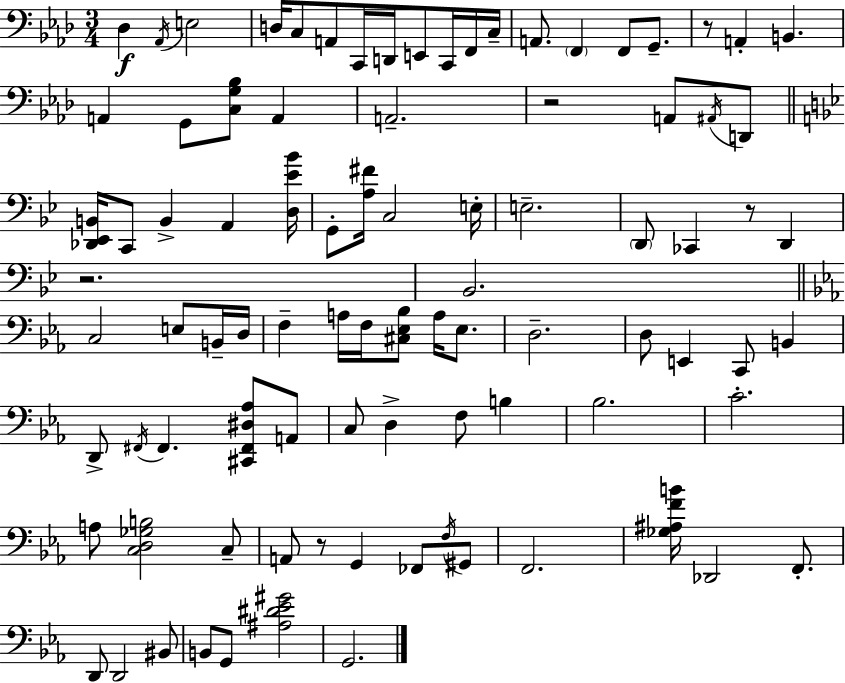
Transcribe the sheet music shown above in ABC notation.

X:1
T:
M:3/4
L:1/8
K:Fm clef=bass
!f!D,2 {/A,,/2} =E,4 | =D,/2 C, =A,, C,,/2 =D,,/2 =E,, C,,/2 F,,/2 !tenuto!C,/2 | =A,,3/2 F,,2 F,, !tenuto!G,,3/2 | z .=A,,2 =B,,3 |
=A,,2 G,, [C,G,B,] =A,,2 | !tenuto!=A,,6 | z4 =A,, {/^A,,/2} =D,, ||
K:Bb clef=bass
[_D,,E,,=B,,]/2 C,, !accent!=B,,2 A,,2 [=D,E_B]/2 | .G,, [A,^F]/2 C,4 .=E,/2 | !tenuto!=E,6 | D,, _C,,2 z D,,2 |
z6 | B,,6 ||
K:Cm clef=bass
C,4 =E, !tenuto!=B,,/2 D,/2 | !tenuto!F,2 =A,/2 F,/2 [^C,E,B,] =A,/2 E,3/2 | !tenuto!D,6 | D, =E,,2 C,, =B,,2 |
!accent!D,, {/^F,,/2} ^F,,3 [^C,,^F,,^D,A,] =A,, | C, !accent!D,2 F, =B,2 | B,6 | .C6 |
=A, [C,D,_G,=B,]4 !tenuto!C, | =A,, z G,,2 _F,, {/=F,/2} ^G,, | F,,6 | [_G,^A,F=B]/2 _D,,4 .F,,3/2 |
D,, D,,4 ^B,, | =B,, G,, [^A,^DE^G]4 | G,,6 |]